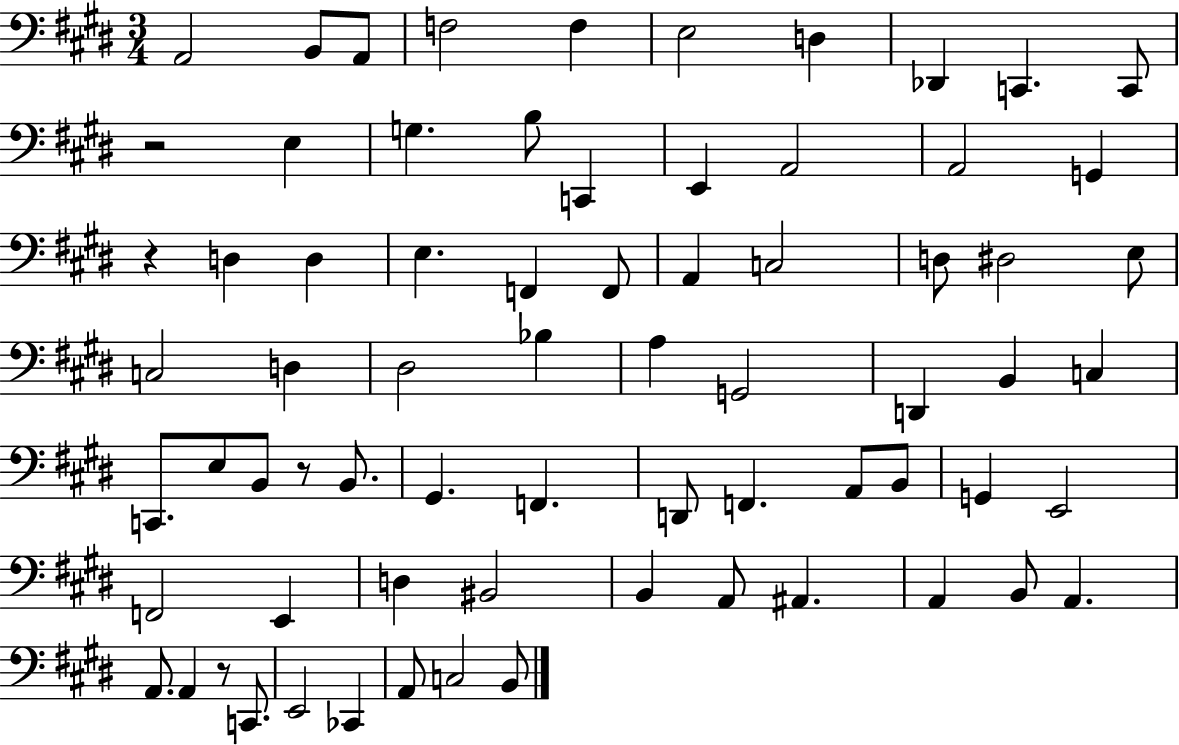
{
  \clef bass
  \numericTimeSignature
  \time 3/4
  \key e \major
  a,2 b,8 a,8 | f2 f4 | e2 d4 | des,4 c,4. c,8 | \break r2 e4 | g4. b8 c,4 | e,4 a,2 | a,2 g,4 | \break r4 d4 d4 | e4. f,4 f,8 | a,4 c2 | d8 dis2 e8 | \break c2 d4 | dis2 bes4 | a4 g,2 | d,4 b,4 c4 | \break c,8. e8 b,8 r8 b,8. | gis,4. f,4. | d,8 f,4. a,8 b,8 | g,4 e,2 | \break f,2 e,4 | d4 bis,2 | b,4 a,8 ais,4. | a,4 b,8 a,4. | \break a,8. a,4 r8 c,8. | e,2 ces,4 | a,8 c2 b,8 | \bar "|."
}